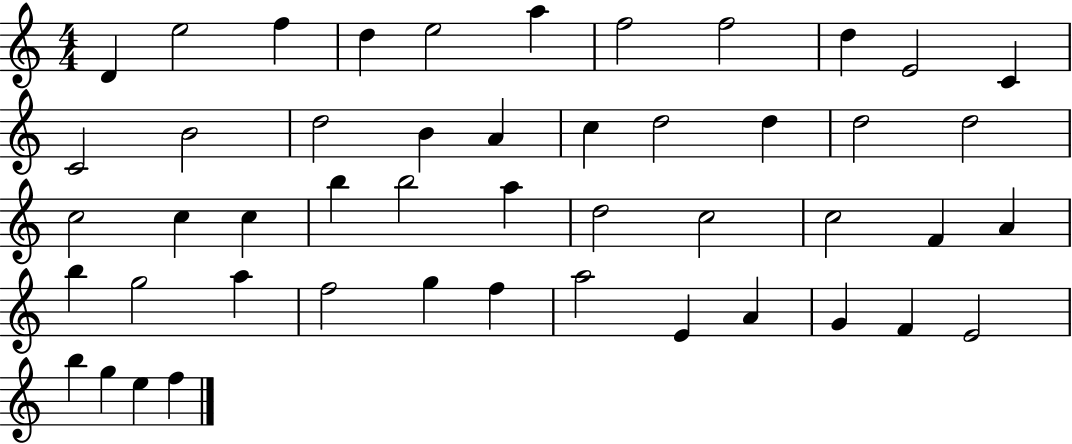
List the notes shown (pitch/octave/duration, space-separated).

D4/q E5/h F5/q D5/q E5/h A5/q F5/h F5/h D5/q E4/h C4/q C4/h B4/h D5/h B4/q A4/q C5/q D5/h D5/q D5/h D5/h C5/h C5/q C5/q B5/q B5/h A5/q D5/h C5/h C5/h F4/q A4/q B5/q G5/h A5/q F5/h G5/q F5/q A5/h E4/q A4/q G4/q F4/q E4/h B5/q G5/q E5/q F5/q